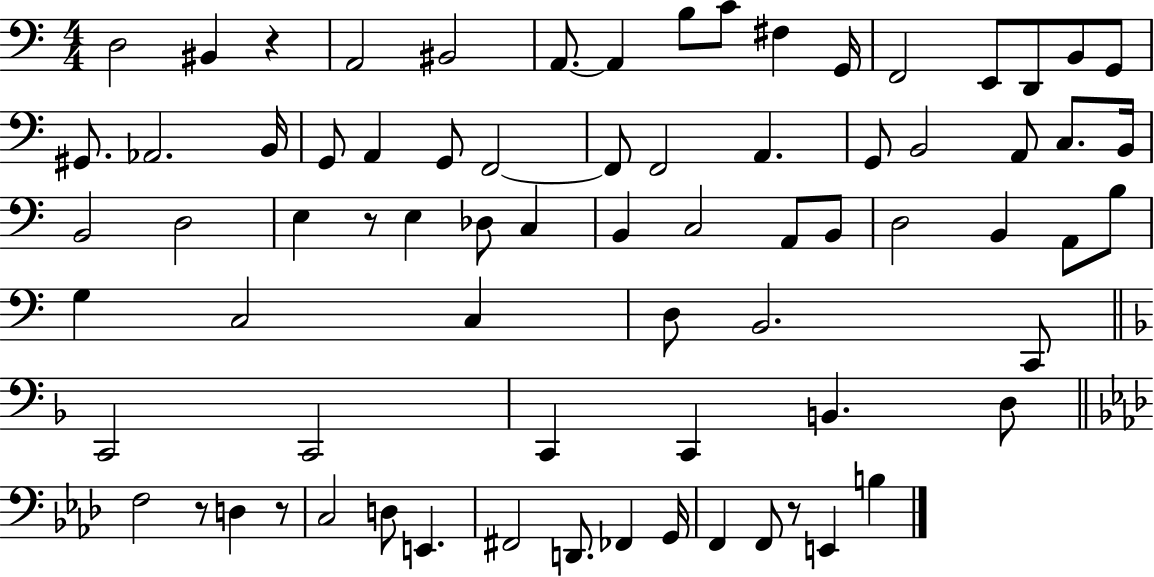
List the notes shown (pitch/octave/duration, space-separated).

D3/h B#2/q R/q A2/h B#2/h A2/e. A2/q B3/e C4/e F#3/q G2/s F2/h E2/e D2/e B2/e G2/e G#2/e. Ab2/h. B2/s G2/e A2/q G2/e F2/h F2/e F2/h A2/q. G2/e B2/h A2/e C3/e. B2/s B2/h D3/h E3/q R/e E3/q Db3/e C3/q B2/q C3/h A2/e B2/e D3/h B2/q A2/e B3/e G3/q C3/h C3/q D3/e B2/h. C2/e C2/h C2/h C2/q C2/q B2/q. D3/e F3/h R/e D3/q R/e C3/h D3/e E2/q. F#2/h D2/e. Fb2/q G2/s F2/q F2/e R/e E2/q B3/q